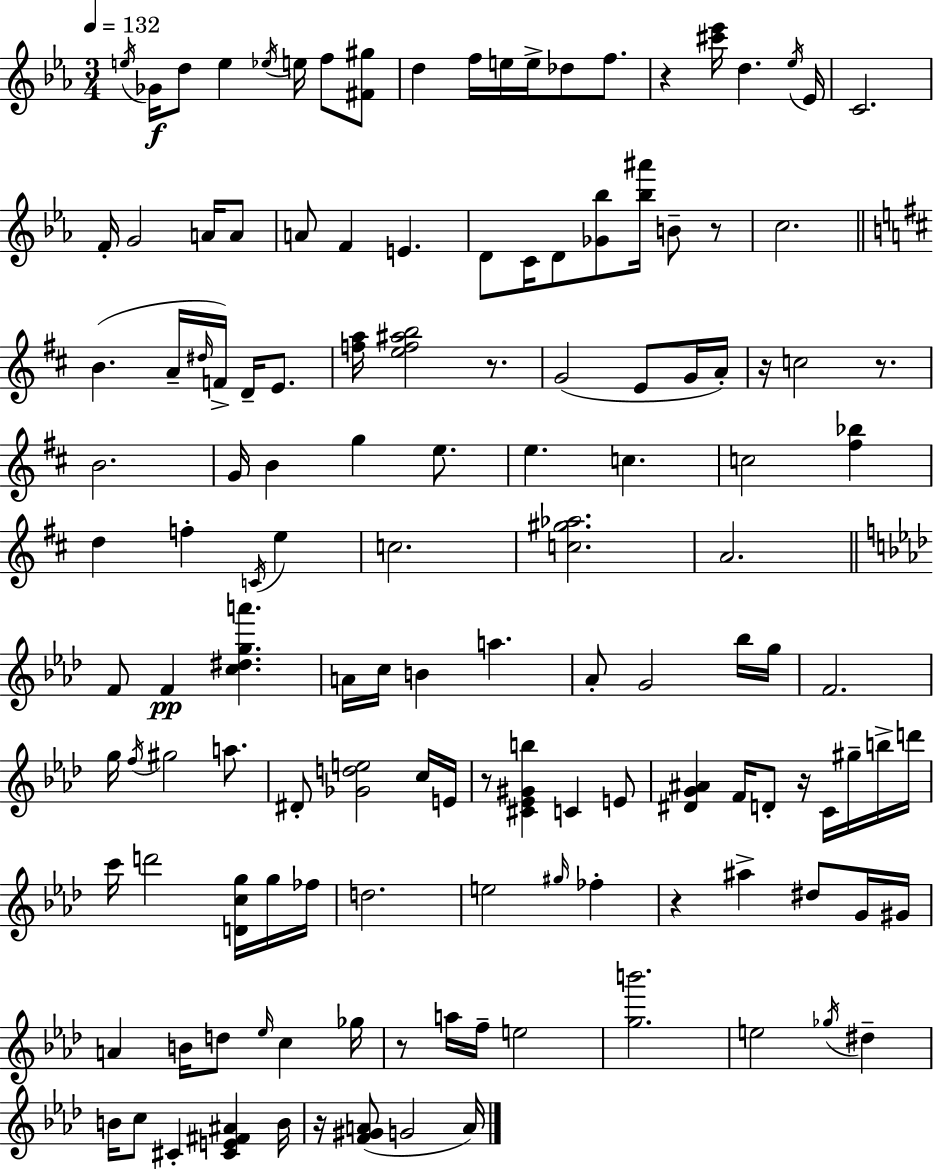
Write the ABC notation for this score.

X:1
T:
M:3/4
L:1/8
Q:1/4=132
K:Cm
{/=e/2} !f!_G/2 d =e2 {/_e/2} =e/2 f [^F^g] | d2 f/2 =e/2 !accent!=e/2 _d f3/2 | z2 [^c'e']/2 d3 {/e/2} E/2 | C6 |
.F/2 G4 =A/2 =A | =A F2 =E3 | D C/2 D [_Gb] [b^a']/2 !tenuto!=B z | c6 ||
K:D
(B3 !tenuto!A/2 {^d/2} !accent!=F/2) !tenuto!=D/2 E3/2 | [=fa]/2 [e=f^ab]4 z3/2 | (G4 E G/2 .A/2) | z/2 =c4 z3/2 |
B6 | G/2 B2 g2 e3/2 | e3 =c3 | =c4 [f_b]2 |
d2 .=f2 {/=C/2} e2 | =c6 | [=c^g_a]6 | A6 ||
K:Fm
F !pp!F2 [c^dg=a']3 | =A/2 c/2 =B2 =a3 | .A G4 b/2 g/2 | F6 |
g/2 {/f/2} ^g4 =a3/2 | .^D [_G=d=e]4 c/2 =E/2 | z [^CE^G=b]2 =C2 =E | [^DG^A]2 F/2 .=D z/2 C/2 !tenuto!^g/2 !accent!=b/2 =d'/2 |
c'/2 =d'4 [=Dcg]/2 g/2 _f/2 | =d6 | =e4 {^g/2} ._f2 | z2 !accent!^a2 ^d G/2 ^G/2 |
=A2 =B/2 =d {e/2} c2 _g/2 | z =a/2 !tenuto!f/2 =e4 | [g=b']6 | =e4 {/_g/2} !tenuto!^d2 |
=B/2 c .^C2 [^C=E^F^A]2 =B/2 | z/2 ([F^G=A] =G4 =A/2) |]